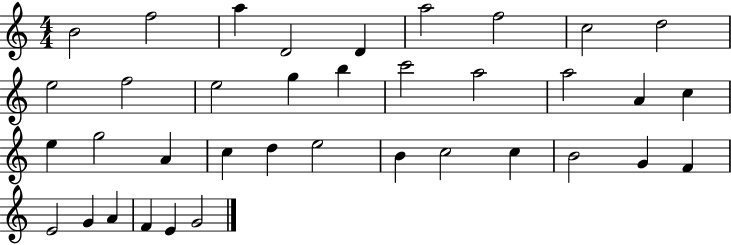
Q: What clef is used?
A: treble